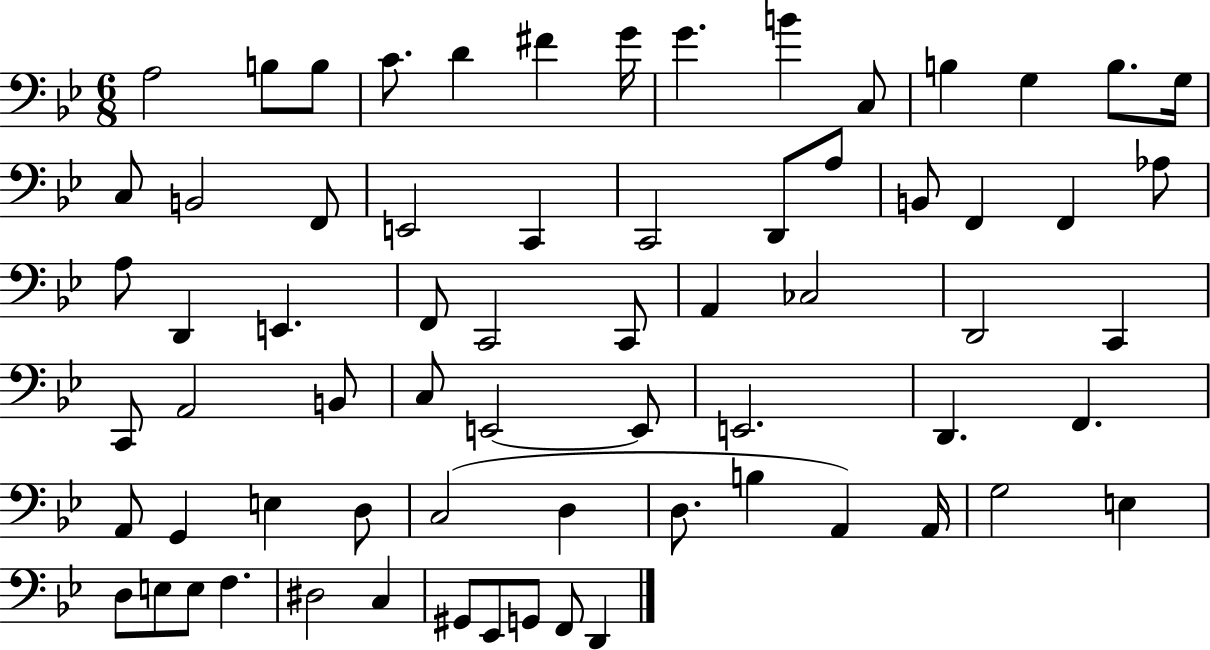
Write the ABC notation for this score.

X:1
T:
M:6/8
L:1/8
K:Bb clef=bass
A,4 =B, =B, | C3/2 D2 ^F2 G/2 | G3 =B2 C, | =B,2 G,2 =B,3/2 G,/2 |
C, =B,,4 F,, | =E,,4 C,,2 | C,,4 D,, A, | =B,, F,,2 F,,2 _A, |
A, D,,2 =E,,3 | F,, C,,4 C,, | A,,2 _C,4 | D,,4 C,,2 |
C,, A,,4 =B,, | C, =E,,4- =E,, | =E,,6 | D,,3 F,,3 |
A,, G,,2 =E,2 D, | (C,4 D,2 | D,3/2 =B,2 A,,2) A,,/2 | G,4 =E,2 |
D, =E, =E, F,3 | ^D,4 C,2 | ^G,, E,, =G,, F,, D,,2 |]